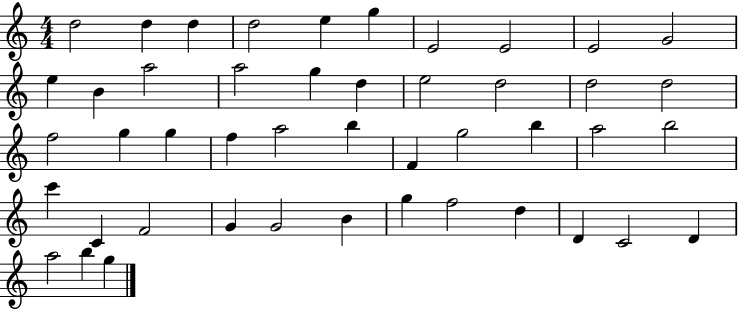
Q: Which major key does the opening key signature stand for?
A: C major